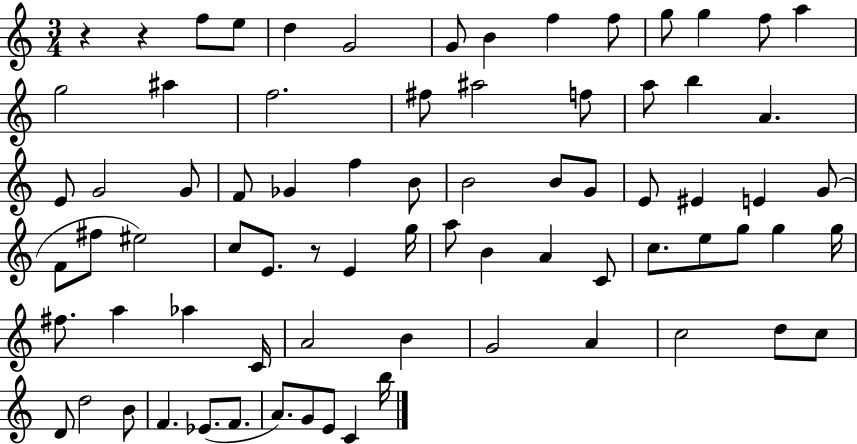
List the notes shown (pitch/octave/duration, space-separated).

R/q R/q F5/e E5/e D5/q G4/h G4/e B4/q F5/q F5/e G5/e G5/q F5/e A5/q G5/h A#5/q F5/h. F#5/e A#5/h F5/e A5/e B5/q A4/q. E4/e G4/h G4/e F4/e Gb4/q F5/q B4/e B4/h B4/e G4/e E4/e E#4/q E4/q G4/e F4/e F#5/e E#5/h C5/e E4/e. R/e E4/q G5/s A5/e B4/q A4/q C4/e C5/e. E5/e G5/e G5/q G5/s F#5/e. A5/q Ab5/q C4/s A4/h B4/q G4/h A4/q C5/h D5/e C5/e D4/e D5/h B4/e F4/q. Eb4/e. F4/e. A4/e. G4/e E4/e C4/q B5/s